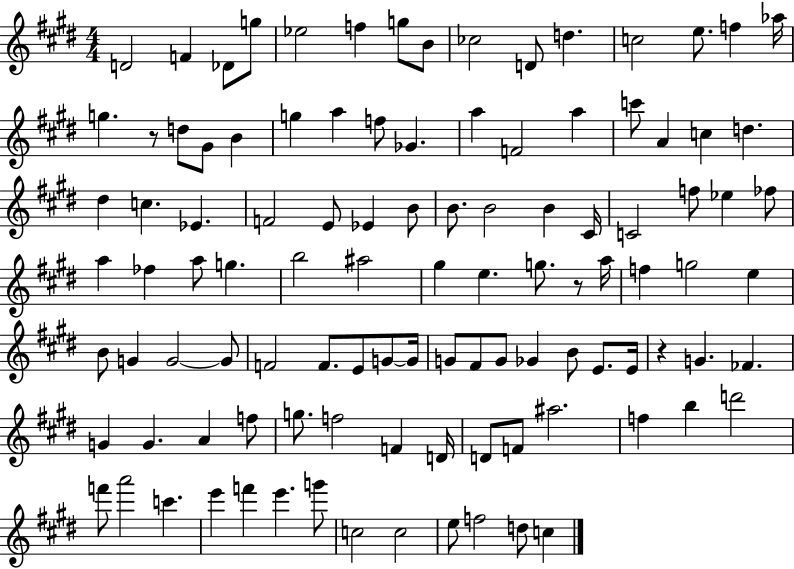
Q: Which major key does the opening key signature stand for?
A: E major